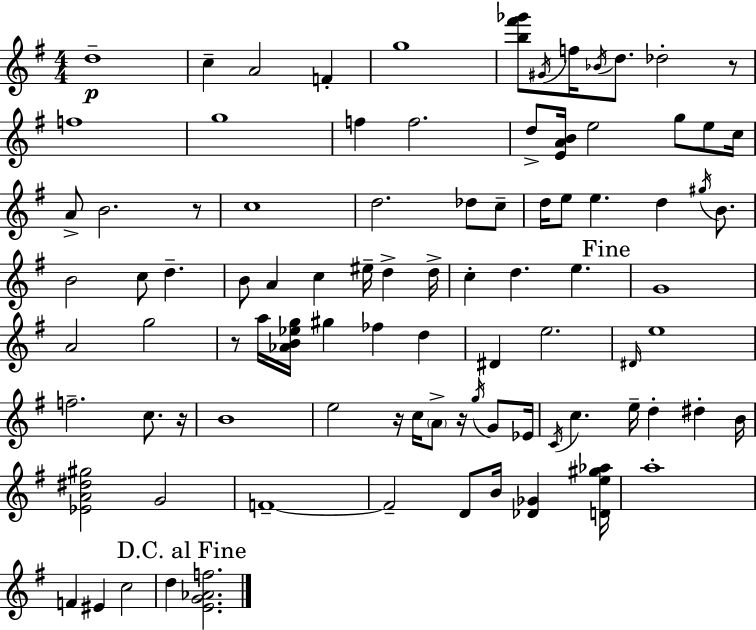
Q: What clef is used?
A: treble